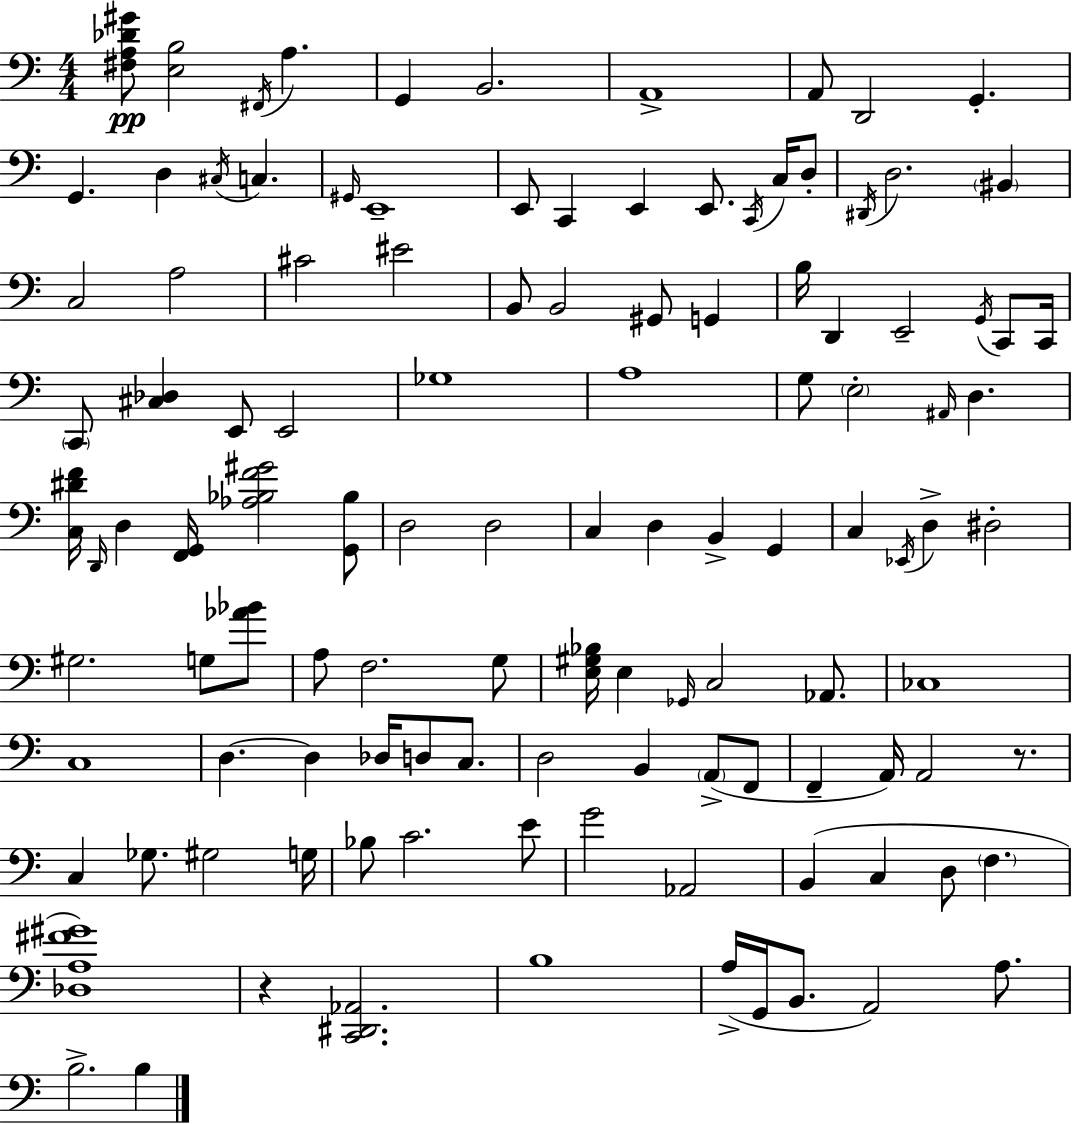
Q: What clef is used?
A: bass